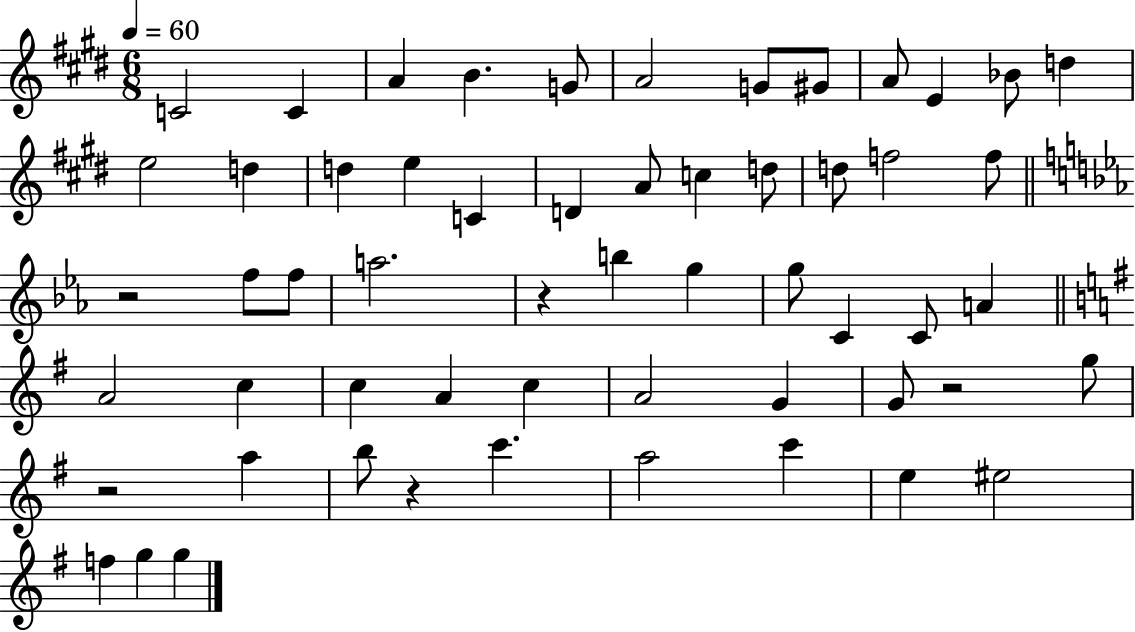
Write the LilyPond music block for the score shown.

{
  \clef treble
  \numericTimeSignature
  \time 6/8
  \key e \major
  \tempo 4 = 60
  c'2 c'4 | a'4 b'4. g'8 | a'2 g'8 gis'8 | a'8 e'4 bes'8 d''4 | \break e''2 d''4 | d''4 e''4 c'4 | d'4 a'8 c''4 d''8 | d''8 f''2 f''8 | \break \bar "||" \break \key c \minor r2 f''8 f''8 | a''2. | r4 b''4 g''4 | g''8 c'4 c'8 a'4 | \break \bar "||" \break \key e \minor a'2 c''4 | c''4 a'4 c''4 | a'2 g'4 | g'8 r2 g''8 | \break r2 a''4 | b''8 r4 c'''4. | a''2 c'''4 | e''4 eis''2 | \break f''4 g''4 g''4 | \bar "|."
}